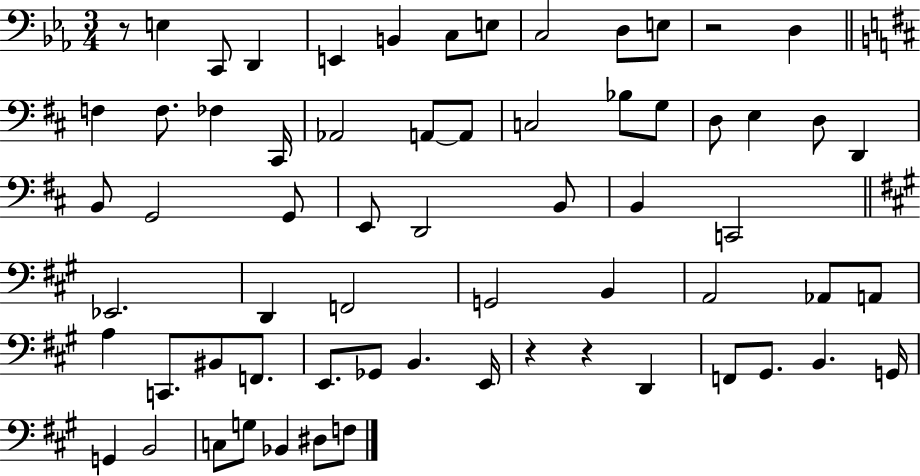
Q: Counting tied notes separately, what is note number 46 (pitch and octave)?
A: E2